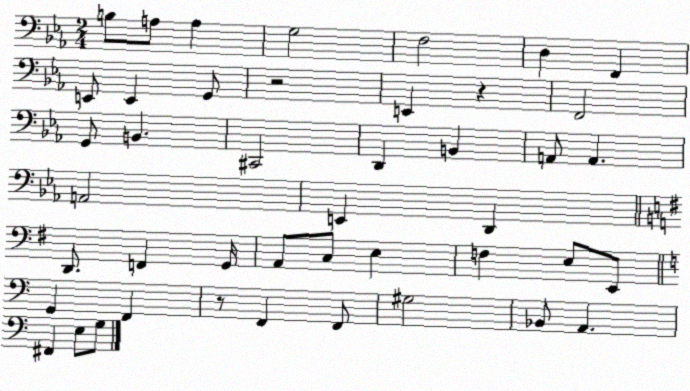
X:1
T:
M:2/4
L:1/8
K:Eb clef=bass
=B, =A, =A,2 | G,4 | F,4 | D,2 F,,2 |
=E,, =E,,2 G,, | z4 | =E,,2 z2 | F,,4 |
G,, =B,,3 | ^C,,4 | D,,2 =B,,2 | =A,, =A,,3 |
=A,,4 | =E,,2 D,,2 ||
K:G clef=bass
D,,3/2 =F,,2 G,,/2 | A,, C, E,2 | =F,2 E, E,, ||
K:C clef=bass
G,,2 F,,2 | z F,,2 F,, | ^G,4 | _B,, A,,3 |
^F,,2 E, G, |]